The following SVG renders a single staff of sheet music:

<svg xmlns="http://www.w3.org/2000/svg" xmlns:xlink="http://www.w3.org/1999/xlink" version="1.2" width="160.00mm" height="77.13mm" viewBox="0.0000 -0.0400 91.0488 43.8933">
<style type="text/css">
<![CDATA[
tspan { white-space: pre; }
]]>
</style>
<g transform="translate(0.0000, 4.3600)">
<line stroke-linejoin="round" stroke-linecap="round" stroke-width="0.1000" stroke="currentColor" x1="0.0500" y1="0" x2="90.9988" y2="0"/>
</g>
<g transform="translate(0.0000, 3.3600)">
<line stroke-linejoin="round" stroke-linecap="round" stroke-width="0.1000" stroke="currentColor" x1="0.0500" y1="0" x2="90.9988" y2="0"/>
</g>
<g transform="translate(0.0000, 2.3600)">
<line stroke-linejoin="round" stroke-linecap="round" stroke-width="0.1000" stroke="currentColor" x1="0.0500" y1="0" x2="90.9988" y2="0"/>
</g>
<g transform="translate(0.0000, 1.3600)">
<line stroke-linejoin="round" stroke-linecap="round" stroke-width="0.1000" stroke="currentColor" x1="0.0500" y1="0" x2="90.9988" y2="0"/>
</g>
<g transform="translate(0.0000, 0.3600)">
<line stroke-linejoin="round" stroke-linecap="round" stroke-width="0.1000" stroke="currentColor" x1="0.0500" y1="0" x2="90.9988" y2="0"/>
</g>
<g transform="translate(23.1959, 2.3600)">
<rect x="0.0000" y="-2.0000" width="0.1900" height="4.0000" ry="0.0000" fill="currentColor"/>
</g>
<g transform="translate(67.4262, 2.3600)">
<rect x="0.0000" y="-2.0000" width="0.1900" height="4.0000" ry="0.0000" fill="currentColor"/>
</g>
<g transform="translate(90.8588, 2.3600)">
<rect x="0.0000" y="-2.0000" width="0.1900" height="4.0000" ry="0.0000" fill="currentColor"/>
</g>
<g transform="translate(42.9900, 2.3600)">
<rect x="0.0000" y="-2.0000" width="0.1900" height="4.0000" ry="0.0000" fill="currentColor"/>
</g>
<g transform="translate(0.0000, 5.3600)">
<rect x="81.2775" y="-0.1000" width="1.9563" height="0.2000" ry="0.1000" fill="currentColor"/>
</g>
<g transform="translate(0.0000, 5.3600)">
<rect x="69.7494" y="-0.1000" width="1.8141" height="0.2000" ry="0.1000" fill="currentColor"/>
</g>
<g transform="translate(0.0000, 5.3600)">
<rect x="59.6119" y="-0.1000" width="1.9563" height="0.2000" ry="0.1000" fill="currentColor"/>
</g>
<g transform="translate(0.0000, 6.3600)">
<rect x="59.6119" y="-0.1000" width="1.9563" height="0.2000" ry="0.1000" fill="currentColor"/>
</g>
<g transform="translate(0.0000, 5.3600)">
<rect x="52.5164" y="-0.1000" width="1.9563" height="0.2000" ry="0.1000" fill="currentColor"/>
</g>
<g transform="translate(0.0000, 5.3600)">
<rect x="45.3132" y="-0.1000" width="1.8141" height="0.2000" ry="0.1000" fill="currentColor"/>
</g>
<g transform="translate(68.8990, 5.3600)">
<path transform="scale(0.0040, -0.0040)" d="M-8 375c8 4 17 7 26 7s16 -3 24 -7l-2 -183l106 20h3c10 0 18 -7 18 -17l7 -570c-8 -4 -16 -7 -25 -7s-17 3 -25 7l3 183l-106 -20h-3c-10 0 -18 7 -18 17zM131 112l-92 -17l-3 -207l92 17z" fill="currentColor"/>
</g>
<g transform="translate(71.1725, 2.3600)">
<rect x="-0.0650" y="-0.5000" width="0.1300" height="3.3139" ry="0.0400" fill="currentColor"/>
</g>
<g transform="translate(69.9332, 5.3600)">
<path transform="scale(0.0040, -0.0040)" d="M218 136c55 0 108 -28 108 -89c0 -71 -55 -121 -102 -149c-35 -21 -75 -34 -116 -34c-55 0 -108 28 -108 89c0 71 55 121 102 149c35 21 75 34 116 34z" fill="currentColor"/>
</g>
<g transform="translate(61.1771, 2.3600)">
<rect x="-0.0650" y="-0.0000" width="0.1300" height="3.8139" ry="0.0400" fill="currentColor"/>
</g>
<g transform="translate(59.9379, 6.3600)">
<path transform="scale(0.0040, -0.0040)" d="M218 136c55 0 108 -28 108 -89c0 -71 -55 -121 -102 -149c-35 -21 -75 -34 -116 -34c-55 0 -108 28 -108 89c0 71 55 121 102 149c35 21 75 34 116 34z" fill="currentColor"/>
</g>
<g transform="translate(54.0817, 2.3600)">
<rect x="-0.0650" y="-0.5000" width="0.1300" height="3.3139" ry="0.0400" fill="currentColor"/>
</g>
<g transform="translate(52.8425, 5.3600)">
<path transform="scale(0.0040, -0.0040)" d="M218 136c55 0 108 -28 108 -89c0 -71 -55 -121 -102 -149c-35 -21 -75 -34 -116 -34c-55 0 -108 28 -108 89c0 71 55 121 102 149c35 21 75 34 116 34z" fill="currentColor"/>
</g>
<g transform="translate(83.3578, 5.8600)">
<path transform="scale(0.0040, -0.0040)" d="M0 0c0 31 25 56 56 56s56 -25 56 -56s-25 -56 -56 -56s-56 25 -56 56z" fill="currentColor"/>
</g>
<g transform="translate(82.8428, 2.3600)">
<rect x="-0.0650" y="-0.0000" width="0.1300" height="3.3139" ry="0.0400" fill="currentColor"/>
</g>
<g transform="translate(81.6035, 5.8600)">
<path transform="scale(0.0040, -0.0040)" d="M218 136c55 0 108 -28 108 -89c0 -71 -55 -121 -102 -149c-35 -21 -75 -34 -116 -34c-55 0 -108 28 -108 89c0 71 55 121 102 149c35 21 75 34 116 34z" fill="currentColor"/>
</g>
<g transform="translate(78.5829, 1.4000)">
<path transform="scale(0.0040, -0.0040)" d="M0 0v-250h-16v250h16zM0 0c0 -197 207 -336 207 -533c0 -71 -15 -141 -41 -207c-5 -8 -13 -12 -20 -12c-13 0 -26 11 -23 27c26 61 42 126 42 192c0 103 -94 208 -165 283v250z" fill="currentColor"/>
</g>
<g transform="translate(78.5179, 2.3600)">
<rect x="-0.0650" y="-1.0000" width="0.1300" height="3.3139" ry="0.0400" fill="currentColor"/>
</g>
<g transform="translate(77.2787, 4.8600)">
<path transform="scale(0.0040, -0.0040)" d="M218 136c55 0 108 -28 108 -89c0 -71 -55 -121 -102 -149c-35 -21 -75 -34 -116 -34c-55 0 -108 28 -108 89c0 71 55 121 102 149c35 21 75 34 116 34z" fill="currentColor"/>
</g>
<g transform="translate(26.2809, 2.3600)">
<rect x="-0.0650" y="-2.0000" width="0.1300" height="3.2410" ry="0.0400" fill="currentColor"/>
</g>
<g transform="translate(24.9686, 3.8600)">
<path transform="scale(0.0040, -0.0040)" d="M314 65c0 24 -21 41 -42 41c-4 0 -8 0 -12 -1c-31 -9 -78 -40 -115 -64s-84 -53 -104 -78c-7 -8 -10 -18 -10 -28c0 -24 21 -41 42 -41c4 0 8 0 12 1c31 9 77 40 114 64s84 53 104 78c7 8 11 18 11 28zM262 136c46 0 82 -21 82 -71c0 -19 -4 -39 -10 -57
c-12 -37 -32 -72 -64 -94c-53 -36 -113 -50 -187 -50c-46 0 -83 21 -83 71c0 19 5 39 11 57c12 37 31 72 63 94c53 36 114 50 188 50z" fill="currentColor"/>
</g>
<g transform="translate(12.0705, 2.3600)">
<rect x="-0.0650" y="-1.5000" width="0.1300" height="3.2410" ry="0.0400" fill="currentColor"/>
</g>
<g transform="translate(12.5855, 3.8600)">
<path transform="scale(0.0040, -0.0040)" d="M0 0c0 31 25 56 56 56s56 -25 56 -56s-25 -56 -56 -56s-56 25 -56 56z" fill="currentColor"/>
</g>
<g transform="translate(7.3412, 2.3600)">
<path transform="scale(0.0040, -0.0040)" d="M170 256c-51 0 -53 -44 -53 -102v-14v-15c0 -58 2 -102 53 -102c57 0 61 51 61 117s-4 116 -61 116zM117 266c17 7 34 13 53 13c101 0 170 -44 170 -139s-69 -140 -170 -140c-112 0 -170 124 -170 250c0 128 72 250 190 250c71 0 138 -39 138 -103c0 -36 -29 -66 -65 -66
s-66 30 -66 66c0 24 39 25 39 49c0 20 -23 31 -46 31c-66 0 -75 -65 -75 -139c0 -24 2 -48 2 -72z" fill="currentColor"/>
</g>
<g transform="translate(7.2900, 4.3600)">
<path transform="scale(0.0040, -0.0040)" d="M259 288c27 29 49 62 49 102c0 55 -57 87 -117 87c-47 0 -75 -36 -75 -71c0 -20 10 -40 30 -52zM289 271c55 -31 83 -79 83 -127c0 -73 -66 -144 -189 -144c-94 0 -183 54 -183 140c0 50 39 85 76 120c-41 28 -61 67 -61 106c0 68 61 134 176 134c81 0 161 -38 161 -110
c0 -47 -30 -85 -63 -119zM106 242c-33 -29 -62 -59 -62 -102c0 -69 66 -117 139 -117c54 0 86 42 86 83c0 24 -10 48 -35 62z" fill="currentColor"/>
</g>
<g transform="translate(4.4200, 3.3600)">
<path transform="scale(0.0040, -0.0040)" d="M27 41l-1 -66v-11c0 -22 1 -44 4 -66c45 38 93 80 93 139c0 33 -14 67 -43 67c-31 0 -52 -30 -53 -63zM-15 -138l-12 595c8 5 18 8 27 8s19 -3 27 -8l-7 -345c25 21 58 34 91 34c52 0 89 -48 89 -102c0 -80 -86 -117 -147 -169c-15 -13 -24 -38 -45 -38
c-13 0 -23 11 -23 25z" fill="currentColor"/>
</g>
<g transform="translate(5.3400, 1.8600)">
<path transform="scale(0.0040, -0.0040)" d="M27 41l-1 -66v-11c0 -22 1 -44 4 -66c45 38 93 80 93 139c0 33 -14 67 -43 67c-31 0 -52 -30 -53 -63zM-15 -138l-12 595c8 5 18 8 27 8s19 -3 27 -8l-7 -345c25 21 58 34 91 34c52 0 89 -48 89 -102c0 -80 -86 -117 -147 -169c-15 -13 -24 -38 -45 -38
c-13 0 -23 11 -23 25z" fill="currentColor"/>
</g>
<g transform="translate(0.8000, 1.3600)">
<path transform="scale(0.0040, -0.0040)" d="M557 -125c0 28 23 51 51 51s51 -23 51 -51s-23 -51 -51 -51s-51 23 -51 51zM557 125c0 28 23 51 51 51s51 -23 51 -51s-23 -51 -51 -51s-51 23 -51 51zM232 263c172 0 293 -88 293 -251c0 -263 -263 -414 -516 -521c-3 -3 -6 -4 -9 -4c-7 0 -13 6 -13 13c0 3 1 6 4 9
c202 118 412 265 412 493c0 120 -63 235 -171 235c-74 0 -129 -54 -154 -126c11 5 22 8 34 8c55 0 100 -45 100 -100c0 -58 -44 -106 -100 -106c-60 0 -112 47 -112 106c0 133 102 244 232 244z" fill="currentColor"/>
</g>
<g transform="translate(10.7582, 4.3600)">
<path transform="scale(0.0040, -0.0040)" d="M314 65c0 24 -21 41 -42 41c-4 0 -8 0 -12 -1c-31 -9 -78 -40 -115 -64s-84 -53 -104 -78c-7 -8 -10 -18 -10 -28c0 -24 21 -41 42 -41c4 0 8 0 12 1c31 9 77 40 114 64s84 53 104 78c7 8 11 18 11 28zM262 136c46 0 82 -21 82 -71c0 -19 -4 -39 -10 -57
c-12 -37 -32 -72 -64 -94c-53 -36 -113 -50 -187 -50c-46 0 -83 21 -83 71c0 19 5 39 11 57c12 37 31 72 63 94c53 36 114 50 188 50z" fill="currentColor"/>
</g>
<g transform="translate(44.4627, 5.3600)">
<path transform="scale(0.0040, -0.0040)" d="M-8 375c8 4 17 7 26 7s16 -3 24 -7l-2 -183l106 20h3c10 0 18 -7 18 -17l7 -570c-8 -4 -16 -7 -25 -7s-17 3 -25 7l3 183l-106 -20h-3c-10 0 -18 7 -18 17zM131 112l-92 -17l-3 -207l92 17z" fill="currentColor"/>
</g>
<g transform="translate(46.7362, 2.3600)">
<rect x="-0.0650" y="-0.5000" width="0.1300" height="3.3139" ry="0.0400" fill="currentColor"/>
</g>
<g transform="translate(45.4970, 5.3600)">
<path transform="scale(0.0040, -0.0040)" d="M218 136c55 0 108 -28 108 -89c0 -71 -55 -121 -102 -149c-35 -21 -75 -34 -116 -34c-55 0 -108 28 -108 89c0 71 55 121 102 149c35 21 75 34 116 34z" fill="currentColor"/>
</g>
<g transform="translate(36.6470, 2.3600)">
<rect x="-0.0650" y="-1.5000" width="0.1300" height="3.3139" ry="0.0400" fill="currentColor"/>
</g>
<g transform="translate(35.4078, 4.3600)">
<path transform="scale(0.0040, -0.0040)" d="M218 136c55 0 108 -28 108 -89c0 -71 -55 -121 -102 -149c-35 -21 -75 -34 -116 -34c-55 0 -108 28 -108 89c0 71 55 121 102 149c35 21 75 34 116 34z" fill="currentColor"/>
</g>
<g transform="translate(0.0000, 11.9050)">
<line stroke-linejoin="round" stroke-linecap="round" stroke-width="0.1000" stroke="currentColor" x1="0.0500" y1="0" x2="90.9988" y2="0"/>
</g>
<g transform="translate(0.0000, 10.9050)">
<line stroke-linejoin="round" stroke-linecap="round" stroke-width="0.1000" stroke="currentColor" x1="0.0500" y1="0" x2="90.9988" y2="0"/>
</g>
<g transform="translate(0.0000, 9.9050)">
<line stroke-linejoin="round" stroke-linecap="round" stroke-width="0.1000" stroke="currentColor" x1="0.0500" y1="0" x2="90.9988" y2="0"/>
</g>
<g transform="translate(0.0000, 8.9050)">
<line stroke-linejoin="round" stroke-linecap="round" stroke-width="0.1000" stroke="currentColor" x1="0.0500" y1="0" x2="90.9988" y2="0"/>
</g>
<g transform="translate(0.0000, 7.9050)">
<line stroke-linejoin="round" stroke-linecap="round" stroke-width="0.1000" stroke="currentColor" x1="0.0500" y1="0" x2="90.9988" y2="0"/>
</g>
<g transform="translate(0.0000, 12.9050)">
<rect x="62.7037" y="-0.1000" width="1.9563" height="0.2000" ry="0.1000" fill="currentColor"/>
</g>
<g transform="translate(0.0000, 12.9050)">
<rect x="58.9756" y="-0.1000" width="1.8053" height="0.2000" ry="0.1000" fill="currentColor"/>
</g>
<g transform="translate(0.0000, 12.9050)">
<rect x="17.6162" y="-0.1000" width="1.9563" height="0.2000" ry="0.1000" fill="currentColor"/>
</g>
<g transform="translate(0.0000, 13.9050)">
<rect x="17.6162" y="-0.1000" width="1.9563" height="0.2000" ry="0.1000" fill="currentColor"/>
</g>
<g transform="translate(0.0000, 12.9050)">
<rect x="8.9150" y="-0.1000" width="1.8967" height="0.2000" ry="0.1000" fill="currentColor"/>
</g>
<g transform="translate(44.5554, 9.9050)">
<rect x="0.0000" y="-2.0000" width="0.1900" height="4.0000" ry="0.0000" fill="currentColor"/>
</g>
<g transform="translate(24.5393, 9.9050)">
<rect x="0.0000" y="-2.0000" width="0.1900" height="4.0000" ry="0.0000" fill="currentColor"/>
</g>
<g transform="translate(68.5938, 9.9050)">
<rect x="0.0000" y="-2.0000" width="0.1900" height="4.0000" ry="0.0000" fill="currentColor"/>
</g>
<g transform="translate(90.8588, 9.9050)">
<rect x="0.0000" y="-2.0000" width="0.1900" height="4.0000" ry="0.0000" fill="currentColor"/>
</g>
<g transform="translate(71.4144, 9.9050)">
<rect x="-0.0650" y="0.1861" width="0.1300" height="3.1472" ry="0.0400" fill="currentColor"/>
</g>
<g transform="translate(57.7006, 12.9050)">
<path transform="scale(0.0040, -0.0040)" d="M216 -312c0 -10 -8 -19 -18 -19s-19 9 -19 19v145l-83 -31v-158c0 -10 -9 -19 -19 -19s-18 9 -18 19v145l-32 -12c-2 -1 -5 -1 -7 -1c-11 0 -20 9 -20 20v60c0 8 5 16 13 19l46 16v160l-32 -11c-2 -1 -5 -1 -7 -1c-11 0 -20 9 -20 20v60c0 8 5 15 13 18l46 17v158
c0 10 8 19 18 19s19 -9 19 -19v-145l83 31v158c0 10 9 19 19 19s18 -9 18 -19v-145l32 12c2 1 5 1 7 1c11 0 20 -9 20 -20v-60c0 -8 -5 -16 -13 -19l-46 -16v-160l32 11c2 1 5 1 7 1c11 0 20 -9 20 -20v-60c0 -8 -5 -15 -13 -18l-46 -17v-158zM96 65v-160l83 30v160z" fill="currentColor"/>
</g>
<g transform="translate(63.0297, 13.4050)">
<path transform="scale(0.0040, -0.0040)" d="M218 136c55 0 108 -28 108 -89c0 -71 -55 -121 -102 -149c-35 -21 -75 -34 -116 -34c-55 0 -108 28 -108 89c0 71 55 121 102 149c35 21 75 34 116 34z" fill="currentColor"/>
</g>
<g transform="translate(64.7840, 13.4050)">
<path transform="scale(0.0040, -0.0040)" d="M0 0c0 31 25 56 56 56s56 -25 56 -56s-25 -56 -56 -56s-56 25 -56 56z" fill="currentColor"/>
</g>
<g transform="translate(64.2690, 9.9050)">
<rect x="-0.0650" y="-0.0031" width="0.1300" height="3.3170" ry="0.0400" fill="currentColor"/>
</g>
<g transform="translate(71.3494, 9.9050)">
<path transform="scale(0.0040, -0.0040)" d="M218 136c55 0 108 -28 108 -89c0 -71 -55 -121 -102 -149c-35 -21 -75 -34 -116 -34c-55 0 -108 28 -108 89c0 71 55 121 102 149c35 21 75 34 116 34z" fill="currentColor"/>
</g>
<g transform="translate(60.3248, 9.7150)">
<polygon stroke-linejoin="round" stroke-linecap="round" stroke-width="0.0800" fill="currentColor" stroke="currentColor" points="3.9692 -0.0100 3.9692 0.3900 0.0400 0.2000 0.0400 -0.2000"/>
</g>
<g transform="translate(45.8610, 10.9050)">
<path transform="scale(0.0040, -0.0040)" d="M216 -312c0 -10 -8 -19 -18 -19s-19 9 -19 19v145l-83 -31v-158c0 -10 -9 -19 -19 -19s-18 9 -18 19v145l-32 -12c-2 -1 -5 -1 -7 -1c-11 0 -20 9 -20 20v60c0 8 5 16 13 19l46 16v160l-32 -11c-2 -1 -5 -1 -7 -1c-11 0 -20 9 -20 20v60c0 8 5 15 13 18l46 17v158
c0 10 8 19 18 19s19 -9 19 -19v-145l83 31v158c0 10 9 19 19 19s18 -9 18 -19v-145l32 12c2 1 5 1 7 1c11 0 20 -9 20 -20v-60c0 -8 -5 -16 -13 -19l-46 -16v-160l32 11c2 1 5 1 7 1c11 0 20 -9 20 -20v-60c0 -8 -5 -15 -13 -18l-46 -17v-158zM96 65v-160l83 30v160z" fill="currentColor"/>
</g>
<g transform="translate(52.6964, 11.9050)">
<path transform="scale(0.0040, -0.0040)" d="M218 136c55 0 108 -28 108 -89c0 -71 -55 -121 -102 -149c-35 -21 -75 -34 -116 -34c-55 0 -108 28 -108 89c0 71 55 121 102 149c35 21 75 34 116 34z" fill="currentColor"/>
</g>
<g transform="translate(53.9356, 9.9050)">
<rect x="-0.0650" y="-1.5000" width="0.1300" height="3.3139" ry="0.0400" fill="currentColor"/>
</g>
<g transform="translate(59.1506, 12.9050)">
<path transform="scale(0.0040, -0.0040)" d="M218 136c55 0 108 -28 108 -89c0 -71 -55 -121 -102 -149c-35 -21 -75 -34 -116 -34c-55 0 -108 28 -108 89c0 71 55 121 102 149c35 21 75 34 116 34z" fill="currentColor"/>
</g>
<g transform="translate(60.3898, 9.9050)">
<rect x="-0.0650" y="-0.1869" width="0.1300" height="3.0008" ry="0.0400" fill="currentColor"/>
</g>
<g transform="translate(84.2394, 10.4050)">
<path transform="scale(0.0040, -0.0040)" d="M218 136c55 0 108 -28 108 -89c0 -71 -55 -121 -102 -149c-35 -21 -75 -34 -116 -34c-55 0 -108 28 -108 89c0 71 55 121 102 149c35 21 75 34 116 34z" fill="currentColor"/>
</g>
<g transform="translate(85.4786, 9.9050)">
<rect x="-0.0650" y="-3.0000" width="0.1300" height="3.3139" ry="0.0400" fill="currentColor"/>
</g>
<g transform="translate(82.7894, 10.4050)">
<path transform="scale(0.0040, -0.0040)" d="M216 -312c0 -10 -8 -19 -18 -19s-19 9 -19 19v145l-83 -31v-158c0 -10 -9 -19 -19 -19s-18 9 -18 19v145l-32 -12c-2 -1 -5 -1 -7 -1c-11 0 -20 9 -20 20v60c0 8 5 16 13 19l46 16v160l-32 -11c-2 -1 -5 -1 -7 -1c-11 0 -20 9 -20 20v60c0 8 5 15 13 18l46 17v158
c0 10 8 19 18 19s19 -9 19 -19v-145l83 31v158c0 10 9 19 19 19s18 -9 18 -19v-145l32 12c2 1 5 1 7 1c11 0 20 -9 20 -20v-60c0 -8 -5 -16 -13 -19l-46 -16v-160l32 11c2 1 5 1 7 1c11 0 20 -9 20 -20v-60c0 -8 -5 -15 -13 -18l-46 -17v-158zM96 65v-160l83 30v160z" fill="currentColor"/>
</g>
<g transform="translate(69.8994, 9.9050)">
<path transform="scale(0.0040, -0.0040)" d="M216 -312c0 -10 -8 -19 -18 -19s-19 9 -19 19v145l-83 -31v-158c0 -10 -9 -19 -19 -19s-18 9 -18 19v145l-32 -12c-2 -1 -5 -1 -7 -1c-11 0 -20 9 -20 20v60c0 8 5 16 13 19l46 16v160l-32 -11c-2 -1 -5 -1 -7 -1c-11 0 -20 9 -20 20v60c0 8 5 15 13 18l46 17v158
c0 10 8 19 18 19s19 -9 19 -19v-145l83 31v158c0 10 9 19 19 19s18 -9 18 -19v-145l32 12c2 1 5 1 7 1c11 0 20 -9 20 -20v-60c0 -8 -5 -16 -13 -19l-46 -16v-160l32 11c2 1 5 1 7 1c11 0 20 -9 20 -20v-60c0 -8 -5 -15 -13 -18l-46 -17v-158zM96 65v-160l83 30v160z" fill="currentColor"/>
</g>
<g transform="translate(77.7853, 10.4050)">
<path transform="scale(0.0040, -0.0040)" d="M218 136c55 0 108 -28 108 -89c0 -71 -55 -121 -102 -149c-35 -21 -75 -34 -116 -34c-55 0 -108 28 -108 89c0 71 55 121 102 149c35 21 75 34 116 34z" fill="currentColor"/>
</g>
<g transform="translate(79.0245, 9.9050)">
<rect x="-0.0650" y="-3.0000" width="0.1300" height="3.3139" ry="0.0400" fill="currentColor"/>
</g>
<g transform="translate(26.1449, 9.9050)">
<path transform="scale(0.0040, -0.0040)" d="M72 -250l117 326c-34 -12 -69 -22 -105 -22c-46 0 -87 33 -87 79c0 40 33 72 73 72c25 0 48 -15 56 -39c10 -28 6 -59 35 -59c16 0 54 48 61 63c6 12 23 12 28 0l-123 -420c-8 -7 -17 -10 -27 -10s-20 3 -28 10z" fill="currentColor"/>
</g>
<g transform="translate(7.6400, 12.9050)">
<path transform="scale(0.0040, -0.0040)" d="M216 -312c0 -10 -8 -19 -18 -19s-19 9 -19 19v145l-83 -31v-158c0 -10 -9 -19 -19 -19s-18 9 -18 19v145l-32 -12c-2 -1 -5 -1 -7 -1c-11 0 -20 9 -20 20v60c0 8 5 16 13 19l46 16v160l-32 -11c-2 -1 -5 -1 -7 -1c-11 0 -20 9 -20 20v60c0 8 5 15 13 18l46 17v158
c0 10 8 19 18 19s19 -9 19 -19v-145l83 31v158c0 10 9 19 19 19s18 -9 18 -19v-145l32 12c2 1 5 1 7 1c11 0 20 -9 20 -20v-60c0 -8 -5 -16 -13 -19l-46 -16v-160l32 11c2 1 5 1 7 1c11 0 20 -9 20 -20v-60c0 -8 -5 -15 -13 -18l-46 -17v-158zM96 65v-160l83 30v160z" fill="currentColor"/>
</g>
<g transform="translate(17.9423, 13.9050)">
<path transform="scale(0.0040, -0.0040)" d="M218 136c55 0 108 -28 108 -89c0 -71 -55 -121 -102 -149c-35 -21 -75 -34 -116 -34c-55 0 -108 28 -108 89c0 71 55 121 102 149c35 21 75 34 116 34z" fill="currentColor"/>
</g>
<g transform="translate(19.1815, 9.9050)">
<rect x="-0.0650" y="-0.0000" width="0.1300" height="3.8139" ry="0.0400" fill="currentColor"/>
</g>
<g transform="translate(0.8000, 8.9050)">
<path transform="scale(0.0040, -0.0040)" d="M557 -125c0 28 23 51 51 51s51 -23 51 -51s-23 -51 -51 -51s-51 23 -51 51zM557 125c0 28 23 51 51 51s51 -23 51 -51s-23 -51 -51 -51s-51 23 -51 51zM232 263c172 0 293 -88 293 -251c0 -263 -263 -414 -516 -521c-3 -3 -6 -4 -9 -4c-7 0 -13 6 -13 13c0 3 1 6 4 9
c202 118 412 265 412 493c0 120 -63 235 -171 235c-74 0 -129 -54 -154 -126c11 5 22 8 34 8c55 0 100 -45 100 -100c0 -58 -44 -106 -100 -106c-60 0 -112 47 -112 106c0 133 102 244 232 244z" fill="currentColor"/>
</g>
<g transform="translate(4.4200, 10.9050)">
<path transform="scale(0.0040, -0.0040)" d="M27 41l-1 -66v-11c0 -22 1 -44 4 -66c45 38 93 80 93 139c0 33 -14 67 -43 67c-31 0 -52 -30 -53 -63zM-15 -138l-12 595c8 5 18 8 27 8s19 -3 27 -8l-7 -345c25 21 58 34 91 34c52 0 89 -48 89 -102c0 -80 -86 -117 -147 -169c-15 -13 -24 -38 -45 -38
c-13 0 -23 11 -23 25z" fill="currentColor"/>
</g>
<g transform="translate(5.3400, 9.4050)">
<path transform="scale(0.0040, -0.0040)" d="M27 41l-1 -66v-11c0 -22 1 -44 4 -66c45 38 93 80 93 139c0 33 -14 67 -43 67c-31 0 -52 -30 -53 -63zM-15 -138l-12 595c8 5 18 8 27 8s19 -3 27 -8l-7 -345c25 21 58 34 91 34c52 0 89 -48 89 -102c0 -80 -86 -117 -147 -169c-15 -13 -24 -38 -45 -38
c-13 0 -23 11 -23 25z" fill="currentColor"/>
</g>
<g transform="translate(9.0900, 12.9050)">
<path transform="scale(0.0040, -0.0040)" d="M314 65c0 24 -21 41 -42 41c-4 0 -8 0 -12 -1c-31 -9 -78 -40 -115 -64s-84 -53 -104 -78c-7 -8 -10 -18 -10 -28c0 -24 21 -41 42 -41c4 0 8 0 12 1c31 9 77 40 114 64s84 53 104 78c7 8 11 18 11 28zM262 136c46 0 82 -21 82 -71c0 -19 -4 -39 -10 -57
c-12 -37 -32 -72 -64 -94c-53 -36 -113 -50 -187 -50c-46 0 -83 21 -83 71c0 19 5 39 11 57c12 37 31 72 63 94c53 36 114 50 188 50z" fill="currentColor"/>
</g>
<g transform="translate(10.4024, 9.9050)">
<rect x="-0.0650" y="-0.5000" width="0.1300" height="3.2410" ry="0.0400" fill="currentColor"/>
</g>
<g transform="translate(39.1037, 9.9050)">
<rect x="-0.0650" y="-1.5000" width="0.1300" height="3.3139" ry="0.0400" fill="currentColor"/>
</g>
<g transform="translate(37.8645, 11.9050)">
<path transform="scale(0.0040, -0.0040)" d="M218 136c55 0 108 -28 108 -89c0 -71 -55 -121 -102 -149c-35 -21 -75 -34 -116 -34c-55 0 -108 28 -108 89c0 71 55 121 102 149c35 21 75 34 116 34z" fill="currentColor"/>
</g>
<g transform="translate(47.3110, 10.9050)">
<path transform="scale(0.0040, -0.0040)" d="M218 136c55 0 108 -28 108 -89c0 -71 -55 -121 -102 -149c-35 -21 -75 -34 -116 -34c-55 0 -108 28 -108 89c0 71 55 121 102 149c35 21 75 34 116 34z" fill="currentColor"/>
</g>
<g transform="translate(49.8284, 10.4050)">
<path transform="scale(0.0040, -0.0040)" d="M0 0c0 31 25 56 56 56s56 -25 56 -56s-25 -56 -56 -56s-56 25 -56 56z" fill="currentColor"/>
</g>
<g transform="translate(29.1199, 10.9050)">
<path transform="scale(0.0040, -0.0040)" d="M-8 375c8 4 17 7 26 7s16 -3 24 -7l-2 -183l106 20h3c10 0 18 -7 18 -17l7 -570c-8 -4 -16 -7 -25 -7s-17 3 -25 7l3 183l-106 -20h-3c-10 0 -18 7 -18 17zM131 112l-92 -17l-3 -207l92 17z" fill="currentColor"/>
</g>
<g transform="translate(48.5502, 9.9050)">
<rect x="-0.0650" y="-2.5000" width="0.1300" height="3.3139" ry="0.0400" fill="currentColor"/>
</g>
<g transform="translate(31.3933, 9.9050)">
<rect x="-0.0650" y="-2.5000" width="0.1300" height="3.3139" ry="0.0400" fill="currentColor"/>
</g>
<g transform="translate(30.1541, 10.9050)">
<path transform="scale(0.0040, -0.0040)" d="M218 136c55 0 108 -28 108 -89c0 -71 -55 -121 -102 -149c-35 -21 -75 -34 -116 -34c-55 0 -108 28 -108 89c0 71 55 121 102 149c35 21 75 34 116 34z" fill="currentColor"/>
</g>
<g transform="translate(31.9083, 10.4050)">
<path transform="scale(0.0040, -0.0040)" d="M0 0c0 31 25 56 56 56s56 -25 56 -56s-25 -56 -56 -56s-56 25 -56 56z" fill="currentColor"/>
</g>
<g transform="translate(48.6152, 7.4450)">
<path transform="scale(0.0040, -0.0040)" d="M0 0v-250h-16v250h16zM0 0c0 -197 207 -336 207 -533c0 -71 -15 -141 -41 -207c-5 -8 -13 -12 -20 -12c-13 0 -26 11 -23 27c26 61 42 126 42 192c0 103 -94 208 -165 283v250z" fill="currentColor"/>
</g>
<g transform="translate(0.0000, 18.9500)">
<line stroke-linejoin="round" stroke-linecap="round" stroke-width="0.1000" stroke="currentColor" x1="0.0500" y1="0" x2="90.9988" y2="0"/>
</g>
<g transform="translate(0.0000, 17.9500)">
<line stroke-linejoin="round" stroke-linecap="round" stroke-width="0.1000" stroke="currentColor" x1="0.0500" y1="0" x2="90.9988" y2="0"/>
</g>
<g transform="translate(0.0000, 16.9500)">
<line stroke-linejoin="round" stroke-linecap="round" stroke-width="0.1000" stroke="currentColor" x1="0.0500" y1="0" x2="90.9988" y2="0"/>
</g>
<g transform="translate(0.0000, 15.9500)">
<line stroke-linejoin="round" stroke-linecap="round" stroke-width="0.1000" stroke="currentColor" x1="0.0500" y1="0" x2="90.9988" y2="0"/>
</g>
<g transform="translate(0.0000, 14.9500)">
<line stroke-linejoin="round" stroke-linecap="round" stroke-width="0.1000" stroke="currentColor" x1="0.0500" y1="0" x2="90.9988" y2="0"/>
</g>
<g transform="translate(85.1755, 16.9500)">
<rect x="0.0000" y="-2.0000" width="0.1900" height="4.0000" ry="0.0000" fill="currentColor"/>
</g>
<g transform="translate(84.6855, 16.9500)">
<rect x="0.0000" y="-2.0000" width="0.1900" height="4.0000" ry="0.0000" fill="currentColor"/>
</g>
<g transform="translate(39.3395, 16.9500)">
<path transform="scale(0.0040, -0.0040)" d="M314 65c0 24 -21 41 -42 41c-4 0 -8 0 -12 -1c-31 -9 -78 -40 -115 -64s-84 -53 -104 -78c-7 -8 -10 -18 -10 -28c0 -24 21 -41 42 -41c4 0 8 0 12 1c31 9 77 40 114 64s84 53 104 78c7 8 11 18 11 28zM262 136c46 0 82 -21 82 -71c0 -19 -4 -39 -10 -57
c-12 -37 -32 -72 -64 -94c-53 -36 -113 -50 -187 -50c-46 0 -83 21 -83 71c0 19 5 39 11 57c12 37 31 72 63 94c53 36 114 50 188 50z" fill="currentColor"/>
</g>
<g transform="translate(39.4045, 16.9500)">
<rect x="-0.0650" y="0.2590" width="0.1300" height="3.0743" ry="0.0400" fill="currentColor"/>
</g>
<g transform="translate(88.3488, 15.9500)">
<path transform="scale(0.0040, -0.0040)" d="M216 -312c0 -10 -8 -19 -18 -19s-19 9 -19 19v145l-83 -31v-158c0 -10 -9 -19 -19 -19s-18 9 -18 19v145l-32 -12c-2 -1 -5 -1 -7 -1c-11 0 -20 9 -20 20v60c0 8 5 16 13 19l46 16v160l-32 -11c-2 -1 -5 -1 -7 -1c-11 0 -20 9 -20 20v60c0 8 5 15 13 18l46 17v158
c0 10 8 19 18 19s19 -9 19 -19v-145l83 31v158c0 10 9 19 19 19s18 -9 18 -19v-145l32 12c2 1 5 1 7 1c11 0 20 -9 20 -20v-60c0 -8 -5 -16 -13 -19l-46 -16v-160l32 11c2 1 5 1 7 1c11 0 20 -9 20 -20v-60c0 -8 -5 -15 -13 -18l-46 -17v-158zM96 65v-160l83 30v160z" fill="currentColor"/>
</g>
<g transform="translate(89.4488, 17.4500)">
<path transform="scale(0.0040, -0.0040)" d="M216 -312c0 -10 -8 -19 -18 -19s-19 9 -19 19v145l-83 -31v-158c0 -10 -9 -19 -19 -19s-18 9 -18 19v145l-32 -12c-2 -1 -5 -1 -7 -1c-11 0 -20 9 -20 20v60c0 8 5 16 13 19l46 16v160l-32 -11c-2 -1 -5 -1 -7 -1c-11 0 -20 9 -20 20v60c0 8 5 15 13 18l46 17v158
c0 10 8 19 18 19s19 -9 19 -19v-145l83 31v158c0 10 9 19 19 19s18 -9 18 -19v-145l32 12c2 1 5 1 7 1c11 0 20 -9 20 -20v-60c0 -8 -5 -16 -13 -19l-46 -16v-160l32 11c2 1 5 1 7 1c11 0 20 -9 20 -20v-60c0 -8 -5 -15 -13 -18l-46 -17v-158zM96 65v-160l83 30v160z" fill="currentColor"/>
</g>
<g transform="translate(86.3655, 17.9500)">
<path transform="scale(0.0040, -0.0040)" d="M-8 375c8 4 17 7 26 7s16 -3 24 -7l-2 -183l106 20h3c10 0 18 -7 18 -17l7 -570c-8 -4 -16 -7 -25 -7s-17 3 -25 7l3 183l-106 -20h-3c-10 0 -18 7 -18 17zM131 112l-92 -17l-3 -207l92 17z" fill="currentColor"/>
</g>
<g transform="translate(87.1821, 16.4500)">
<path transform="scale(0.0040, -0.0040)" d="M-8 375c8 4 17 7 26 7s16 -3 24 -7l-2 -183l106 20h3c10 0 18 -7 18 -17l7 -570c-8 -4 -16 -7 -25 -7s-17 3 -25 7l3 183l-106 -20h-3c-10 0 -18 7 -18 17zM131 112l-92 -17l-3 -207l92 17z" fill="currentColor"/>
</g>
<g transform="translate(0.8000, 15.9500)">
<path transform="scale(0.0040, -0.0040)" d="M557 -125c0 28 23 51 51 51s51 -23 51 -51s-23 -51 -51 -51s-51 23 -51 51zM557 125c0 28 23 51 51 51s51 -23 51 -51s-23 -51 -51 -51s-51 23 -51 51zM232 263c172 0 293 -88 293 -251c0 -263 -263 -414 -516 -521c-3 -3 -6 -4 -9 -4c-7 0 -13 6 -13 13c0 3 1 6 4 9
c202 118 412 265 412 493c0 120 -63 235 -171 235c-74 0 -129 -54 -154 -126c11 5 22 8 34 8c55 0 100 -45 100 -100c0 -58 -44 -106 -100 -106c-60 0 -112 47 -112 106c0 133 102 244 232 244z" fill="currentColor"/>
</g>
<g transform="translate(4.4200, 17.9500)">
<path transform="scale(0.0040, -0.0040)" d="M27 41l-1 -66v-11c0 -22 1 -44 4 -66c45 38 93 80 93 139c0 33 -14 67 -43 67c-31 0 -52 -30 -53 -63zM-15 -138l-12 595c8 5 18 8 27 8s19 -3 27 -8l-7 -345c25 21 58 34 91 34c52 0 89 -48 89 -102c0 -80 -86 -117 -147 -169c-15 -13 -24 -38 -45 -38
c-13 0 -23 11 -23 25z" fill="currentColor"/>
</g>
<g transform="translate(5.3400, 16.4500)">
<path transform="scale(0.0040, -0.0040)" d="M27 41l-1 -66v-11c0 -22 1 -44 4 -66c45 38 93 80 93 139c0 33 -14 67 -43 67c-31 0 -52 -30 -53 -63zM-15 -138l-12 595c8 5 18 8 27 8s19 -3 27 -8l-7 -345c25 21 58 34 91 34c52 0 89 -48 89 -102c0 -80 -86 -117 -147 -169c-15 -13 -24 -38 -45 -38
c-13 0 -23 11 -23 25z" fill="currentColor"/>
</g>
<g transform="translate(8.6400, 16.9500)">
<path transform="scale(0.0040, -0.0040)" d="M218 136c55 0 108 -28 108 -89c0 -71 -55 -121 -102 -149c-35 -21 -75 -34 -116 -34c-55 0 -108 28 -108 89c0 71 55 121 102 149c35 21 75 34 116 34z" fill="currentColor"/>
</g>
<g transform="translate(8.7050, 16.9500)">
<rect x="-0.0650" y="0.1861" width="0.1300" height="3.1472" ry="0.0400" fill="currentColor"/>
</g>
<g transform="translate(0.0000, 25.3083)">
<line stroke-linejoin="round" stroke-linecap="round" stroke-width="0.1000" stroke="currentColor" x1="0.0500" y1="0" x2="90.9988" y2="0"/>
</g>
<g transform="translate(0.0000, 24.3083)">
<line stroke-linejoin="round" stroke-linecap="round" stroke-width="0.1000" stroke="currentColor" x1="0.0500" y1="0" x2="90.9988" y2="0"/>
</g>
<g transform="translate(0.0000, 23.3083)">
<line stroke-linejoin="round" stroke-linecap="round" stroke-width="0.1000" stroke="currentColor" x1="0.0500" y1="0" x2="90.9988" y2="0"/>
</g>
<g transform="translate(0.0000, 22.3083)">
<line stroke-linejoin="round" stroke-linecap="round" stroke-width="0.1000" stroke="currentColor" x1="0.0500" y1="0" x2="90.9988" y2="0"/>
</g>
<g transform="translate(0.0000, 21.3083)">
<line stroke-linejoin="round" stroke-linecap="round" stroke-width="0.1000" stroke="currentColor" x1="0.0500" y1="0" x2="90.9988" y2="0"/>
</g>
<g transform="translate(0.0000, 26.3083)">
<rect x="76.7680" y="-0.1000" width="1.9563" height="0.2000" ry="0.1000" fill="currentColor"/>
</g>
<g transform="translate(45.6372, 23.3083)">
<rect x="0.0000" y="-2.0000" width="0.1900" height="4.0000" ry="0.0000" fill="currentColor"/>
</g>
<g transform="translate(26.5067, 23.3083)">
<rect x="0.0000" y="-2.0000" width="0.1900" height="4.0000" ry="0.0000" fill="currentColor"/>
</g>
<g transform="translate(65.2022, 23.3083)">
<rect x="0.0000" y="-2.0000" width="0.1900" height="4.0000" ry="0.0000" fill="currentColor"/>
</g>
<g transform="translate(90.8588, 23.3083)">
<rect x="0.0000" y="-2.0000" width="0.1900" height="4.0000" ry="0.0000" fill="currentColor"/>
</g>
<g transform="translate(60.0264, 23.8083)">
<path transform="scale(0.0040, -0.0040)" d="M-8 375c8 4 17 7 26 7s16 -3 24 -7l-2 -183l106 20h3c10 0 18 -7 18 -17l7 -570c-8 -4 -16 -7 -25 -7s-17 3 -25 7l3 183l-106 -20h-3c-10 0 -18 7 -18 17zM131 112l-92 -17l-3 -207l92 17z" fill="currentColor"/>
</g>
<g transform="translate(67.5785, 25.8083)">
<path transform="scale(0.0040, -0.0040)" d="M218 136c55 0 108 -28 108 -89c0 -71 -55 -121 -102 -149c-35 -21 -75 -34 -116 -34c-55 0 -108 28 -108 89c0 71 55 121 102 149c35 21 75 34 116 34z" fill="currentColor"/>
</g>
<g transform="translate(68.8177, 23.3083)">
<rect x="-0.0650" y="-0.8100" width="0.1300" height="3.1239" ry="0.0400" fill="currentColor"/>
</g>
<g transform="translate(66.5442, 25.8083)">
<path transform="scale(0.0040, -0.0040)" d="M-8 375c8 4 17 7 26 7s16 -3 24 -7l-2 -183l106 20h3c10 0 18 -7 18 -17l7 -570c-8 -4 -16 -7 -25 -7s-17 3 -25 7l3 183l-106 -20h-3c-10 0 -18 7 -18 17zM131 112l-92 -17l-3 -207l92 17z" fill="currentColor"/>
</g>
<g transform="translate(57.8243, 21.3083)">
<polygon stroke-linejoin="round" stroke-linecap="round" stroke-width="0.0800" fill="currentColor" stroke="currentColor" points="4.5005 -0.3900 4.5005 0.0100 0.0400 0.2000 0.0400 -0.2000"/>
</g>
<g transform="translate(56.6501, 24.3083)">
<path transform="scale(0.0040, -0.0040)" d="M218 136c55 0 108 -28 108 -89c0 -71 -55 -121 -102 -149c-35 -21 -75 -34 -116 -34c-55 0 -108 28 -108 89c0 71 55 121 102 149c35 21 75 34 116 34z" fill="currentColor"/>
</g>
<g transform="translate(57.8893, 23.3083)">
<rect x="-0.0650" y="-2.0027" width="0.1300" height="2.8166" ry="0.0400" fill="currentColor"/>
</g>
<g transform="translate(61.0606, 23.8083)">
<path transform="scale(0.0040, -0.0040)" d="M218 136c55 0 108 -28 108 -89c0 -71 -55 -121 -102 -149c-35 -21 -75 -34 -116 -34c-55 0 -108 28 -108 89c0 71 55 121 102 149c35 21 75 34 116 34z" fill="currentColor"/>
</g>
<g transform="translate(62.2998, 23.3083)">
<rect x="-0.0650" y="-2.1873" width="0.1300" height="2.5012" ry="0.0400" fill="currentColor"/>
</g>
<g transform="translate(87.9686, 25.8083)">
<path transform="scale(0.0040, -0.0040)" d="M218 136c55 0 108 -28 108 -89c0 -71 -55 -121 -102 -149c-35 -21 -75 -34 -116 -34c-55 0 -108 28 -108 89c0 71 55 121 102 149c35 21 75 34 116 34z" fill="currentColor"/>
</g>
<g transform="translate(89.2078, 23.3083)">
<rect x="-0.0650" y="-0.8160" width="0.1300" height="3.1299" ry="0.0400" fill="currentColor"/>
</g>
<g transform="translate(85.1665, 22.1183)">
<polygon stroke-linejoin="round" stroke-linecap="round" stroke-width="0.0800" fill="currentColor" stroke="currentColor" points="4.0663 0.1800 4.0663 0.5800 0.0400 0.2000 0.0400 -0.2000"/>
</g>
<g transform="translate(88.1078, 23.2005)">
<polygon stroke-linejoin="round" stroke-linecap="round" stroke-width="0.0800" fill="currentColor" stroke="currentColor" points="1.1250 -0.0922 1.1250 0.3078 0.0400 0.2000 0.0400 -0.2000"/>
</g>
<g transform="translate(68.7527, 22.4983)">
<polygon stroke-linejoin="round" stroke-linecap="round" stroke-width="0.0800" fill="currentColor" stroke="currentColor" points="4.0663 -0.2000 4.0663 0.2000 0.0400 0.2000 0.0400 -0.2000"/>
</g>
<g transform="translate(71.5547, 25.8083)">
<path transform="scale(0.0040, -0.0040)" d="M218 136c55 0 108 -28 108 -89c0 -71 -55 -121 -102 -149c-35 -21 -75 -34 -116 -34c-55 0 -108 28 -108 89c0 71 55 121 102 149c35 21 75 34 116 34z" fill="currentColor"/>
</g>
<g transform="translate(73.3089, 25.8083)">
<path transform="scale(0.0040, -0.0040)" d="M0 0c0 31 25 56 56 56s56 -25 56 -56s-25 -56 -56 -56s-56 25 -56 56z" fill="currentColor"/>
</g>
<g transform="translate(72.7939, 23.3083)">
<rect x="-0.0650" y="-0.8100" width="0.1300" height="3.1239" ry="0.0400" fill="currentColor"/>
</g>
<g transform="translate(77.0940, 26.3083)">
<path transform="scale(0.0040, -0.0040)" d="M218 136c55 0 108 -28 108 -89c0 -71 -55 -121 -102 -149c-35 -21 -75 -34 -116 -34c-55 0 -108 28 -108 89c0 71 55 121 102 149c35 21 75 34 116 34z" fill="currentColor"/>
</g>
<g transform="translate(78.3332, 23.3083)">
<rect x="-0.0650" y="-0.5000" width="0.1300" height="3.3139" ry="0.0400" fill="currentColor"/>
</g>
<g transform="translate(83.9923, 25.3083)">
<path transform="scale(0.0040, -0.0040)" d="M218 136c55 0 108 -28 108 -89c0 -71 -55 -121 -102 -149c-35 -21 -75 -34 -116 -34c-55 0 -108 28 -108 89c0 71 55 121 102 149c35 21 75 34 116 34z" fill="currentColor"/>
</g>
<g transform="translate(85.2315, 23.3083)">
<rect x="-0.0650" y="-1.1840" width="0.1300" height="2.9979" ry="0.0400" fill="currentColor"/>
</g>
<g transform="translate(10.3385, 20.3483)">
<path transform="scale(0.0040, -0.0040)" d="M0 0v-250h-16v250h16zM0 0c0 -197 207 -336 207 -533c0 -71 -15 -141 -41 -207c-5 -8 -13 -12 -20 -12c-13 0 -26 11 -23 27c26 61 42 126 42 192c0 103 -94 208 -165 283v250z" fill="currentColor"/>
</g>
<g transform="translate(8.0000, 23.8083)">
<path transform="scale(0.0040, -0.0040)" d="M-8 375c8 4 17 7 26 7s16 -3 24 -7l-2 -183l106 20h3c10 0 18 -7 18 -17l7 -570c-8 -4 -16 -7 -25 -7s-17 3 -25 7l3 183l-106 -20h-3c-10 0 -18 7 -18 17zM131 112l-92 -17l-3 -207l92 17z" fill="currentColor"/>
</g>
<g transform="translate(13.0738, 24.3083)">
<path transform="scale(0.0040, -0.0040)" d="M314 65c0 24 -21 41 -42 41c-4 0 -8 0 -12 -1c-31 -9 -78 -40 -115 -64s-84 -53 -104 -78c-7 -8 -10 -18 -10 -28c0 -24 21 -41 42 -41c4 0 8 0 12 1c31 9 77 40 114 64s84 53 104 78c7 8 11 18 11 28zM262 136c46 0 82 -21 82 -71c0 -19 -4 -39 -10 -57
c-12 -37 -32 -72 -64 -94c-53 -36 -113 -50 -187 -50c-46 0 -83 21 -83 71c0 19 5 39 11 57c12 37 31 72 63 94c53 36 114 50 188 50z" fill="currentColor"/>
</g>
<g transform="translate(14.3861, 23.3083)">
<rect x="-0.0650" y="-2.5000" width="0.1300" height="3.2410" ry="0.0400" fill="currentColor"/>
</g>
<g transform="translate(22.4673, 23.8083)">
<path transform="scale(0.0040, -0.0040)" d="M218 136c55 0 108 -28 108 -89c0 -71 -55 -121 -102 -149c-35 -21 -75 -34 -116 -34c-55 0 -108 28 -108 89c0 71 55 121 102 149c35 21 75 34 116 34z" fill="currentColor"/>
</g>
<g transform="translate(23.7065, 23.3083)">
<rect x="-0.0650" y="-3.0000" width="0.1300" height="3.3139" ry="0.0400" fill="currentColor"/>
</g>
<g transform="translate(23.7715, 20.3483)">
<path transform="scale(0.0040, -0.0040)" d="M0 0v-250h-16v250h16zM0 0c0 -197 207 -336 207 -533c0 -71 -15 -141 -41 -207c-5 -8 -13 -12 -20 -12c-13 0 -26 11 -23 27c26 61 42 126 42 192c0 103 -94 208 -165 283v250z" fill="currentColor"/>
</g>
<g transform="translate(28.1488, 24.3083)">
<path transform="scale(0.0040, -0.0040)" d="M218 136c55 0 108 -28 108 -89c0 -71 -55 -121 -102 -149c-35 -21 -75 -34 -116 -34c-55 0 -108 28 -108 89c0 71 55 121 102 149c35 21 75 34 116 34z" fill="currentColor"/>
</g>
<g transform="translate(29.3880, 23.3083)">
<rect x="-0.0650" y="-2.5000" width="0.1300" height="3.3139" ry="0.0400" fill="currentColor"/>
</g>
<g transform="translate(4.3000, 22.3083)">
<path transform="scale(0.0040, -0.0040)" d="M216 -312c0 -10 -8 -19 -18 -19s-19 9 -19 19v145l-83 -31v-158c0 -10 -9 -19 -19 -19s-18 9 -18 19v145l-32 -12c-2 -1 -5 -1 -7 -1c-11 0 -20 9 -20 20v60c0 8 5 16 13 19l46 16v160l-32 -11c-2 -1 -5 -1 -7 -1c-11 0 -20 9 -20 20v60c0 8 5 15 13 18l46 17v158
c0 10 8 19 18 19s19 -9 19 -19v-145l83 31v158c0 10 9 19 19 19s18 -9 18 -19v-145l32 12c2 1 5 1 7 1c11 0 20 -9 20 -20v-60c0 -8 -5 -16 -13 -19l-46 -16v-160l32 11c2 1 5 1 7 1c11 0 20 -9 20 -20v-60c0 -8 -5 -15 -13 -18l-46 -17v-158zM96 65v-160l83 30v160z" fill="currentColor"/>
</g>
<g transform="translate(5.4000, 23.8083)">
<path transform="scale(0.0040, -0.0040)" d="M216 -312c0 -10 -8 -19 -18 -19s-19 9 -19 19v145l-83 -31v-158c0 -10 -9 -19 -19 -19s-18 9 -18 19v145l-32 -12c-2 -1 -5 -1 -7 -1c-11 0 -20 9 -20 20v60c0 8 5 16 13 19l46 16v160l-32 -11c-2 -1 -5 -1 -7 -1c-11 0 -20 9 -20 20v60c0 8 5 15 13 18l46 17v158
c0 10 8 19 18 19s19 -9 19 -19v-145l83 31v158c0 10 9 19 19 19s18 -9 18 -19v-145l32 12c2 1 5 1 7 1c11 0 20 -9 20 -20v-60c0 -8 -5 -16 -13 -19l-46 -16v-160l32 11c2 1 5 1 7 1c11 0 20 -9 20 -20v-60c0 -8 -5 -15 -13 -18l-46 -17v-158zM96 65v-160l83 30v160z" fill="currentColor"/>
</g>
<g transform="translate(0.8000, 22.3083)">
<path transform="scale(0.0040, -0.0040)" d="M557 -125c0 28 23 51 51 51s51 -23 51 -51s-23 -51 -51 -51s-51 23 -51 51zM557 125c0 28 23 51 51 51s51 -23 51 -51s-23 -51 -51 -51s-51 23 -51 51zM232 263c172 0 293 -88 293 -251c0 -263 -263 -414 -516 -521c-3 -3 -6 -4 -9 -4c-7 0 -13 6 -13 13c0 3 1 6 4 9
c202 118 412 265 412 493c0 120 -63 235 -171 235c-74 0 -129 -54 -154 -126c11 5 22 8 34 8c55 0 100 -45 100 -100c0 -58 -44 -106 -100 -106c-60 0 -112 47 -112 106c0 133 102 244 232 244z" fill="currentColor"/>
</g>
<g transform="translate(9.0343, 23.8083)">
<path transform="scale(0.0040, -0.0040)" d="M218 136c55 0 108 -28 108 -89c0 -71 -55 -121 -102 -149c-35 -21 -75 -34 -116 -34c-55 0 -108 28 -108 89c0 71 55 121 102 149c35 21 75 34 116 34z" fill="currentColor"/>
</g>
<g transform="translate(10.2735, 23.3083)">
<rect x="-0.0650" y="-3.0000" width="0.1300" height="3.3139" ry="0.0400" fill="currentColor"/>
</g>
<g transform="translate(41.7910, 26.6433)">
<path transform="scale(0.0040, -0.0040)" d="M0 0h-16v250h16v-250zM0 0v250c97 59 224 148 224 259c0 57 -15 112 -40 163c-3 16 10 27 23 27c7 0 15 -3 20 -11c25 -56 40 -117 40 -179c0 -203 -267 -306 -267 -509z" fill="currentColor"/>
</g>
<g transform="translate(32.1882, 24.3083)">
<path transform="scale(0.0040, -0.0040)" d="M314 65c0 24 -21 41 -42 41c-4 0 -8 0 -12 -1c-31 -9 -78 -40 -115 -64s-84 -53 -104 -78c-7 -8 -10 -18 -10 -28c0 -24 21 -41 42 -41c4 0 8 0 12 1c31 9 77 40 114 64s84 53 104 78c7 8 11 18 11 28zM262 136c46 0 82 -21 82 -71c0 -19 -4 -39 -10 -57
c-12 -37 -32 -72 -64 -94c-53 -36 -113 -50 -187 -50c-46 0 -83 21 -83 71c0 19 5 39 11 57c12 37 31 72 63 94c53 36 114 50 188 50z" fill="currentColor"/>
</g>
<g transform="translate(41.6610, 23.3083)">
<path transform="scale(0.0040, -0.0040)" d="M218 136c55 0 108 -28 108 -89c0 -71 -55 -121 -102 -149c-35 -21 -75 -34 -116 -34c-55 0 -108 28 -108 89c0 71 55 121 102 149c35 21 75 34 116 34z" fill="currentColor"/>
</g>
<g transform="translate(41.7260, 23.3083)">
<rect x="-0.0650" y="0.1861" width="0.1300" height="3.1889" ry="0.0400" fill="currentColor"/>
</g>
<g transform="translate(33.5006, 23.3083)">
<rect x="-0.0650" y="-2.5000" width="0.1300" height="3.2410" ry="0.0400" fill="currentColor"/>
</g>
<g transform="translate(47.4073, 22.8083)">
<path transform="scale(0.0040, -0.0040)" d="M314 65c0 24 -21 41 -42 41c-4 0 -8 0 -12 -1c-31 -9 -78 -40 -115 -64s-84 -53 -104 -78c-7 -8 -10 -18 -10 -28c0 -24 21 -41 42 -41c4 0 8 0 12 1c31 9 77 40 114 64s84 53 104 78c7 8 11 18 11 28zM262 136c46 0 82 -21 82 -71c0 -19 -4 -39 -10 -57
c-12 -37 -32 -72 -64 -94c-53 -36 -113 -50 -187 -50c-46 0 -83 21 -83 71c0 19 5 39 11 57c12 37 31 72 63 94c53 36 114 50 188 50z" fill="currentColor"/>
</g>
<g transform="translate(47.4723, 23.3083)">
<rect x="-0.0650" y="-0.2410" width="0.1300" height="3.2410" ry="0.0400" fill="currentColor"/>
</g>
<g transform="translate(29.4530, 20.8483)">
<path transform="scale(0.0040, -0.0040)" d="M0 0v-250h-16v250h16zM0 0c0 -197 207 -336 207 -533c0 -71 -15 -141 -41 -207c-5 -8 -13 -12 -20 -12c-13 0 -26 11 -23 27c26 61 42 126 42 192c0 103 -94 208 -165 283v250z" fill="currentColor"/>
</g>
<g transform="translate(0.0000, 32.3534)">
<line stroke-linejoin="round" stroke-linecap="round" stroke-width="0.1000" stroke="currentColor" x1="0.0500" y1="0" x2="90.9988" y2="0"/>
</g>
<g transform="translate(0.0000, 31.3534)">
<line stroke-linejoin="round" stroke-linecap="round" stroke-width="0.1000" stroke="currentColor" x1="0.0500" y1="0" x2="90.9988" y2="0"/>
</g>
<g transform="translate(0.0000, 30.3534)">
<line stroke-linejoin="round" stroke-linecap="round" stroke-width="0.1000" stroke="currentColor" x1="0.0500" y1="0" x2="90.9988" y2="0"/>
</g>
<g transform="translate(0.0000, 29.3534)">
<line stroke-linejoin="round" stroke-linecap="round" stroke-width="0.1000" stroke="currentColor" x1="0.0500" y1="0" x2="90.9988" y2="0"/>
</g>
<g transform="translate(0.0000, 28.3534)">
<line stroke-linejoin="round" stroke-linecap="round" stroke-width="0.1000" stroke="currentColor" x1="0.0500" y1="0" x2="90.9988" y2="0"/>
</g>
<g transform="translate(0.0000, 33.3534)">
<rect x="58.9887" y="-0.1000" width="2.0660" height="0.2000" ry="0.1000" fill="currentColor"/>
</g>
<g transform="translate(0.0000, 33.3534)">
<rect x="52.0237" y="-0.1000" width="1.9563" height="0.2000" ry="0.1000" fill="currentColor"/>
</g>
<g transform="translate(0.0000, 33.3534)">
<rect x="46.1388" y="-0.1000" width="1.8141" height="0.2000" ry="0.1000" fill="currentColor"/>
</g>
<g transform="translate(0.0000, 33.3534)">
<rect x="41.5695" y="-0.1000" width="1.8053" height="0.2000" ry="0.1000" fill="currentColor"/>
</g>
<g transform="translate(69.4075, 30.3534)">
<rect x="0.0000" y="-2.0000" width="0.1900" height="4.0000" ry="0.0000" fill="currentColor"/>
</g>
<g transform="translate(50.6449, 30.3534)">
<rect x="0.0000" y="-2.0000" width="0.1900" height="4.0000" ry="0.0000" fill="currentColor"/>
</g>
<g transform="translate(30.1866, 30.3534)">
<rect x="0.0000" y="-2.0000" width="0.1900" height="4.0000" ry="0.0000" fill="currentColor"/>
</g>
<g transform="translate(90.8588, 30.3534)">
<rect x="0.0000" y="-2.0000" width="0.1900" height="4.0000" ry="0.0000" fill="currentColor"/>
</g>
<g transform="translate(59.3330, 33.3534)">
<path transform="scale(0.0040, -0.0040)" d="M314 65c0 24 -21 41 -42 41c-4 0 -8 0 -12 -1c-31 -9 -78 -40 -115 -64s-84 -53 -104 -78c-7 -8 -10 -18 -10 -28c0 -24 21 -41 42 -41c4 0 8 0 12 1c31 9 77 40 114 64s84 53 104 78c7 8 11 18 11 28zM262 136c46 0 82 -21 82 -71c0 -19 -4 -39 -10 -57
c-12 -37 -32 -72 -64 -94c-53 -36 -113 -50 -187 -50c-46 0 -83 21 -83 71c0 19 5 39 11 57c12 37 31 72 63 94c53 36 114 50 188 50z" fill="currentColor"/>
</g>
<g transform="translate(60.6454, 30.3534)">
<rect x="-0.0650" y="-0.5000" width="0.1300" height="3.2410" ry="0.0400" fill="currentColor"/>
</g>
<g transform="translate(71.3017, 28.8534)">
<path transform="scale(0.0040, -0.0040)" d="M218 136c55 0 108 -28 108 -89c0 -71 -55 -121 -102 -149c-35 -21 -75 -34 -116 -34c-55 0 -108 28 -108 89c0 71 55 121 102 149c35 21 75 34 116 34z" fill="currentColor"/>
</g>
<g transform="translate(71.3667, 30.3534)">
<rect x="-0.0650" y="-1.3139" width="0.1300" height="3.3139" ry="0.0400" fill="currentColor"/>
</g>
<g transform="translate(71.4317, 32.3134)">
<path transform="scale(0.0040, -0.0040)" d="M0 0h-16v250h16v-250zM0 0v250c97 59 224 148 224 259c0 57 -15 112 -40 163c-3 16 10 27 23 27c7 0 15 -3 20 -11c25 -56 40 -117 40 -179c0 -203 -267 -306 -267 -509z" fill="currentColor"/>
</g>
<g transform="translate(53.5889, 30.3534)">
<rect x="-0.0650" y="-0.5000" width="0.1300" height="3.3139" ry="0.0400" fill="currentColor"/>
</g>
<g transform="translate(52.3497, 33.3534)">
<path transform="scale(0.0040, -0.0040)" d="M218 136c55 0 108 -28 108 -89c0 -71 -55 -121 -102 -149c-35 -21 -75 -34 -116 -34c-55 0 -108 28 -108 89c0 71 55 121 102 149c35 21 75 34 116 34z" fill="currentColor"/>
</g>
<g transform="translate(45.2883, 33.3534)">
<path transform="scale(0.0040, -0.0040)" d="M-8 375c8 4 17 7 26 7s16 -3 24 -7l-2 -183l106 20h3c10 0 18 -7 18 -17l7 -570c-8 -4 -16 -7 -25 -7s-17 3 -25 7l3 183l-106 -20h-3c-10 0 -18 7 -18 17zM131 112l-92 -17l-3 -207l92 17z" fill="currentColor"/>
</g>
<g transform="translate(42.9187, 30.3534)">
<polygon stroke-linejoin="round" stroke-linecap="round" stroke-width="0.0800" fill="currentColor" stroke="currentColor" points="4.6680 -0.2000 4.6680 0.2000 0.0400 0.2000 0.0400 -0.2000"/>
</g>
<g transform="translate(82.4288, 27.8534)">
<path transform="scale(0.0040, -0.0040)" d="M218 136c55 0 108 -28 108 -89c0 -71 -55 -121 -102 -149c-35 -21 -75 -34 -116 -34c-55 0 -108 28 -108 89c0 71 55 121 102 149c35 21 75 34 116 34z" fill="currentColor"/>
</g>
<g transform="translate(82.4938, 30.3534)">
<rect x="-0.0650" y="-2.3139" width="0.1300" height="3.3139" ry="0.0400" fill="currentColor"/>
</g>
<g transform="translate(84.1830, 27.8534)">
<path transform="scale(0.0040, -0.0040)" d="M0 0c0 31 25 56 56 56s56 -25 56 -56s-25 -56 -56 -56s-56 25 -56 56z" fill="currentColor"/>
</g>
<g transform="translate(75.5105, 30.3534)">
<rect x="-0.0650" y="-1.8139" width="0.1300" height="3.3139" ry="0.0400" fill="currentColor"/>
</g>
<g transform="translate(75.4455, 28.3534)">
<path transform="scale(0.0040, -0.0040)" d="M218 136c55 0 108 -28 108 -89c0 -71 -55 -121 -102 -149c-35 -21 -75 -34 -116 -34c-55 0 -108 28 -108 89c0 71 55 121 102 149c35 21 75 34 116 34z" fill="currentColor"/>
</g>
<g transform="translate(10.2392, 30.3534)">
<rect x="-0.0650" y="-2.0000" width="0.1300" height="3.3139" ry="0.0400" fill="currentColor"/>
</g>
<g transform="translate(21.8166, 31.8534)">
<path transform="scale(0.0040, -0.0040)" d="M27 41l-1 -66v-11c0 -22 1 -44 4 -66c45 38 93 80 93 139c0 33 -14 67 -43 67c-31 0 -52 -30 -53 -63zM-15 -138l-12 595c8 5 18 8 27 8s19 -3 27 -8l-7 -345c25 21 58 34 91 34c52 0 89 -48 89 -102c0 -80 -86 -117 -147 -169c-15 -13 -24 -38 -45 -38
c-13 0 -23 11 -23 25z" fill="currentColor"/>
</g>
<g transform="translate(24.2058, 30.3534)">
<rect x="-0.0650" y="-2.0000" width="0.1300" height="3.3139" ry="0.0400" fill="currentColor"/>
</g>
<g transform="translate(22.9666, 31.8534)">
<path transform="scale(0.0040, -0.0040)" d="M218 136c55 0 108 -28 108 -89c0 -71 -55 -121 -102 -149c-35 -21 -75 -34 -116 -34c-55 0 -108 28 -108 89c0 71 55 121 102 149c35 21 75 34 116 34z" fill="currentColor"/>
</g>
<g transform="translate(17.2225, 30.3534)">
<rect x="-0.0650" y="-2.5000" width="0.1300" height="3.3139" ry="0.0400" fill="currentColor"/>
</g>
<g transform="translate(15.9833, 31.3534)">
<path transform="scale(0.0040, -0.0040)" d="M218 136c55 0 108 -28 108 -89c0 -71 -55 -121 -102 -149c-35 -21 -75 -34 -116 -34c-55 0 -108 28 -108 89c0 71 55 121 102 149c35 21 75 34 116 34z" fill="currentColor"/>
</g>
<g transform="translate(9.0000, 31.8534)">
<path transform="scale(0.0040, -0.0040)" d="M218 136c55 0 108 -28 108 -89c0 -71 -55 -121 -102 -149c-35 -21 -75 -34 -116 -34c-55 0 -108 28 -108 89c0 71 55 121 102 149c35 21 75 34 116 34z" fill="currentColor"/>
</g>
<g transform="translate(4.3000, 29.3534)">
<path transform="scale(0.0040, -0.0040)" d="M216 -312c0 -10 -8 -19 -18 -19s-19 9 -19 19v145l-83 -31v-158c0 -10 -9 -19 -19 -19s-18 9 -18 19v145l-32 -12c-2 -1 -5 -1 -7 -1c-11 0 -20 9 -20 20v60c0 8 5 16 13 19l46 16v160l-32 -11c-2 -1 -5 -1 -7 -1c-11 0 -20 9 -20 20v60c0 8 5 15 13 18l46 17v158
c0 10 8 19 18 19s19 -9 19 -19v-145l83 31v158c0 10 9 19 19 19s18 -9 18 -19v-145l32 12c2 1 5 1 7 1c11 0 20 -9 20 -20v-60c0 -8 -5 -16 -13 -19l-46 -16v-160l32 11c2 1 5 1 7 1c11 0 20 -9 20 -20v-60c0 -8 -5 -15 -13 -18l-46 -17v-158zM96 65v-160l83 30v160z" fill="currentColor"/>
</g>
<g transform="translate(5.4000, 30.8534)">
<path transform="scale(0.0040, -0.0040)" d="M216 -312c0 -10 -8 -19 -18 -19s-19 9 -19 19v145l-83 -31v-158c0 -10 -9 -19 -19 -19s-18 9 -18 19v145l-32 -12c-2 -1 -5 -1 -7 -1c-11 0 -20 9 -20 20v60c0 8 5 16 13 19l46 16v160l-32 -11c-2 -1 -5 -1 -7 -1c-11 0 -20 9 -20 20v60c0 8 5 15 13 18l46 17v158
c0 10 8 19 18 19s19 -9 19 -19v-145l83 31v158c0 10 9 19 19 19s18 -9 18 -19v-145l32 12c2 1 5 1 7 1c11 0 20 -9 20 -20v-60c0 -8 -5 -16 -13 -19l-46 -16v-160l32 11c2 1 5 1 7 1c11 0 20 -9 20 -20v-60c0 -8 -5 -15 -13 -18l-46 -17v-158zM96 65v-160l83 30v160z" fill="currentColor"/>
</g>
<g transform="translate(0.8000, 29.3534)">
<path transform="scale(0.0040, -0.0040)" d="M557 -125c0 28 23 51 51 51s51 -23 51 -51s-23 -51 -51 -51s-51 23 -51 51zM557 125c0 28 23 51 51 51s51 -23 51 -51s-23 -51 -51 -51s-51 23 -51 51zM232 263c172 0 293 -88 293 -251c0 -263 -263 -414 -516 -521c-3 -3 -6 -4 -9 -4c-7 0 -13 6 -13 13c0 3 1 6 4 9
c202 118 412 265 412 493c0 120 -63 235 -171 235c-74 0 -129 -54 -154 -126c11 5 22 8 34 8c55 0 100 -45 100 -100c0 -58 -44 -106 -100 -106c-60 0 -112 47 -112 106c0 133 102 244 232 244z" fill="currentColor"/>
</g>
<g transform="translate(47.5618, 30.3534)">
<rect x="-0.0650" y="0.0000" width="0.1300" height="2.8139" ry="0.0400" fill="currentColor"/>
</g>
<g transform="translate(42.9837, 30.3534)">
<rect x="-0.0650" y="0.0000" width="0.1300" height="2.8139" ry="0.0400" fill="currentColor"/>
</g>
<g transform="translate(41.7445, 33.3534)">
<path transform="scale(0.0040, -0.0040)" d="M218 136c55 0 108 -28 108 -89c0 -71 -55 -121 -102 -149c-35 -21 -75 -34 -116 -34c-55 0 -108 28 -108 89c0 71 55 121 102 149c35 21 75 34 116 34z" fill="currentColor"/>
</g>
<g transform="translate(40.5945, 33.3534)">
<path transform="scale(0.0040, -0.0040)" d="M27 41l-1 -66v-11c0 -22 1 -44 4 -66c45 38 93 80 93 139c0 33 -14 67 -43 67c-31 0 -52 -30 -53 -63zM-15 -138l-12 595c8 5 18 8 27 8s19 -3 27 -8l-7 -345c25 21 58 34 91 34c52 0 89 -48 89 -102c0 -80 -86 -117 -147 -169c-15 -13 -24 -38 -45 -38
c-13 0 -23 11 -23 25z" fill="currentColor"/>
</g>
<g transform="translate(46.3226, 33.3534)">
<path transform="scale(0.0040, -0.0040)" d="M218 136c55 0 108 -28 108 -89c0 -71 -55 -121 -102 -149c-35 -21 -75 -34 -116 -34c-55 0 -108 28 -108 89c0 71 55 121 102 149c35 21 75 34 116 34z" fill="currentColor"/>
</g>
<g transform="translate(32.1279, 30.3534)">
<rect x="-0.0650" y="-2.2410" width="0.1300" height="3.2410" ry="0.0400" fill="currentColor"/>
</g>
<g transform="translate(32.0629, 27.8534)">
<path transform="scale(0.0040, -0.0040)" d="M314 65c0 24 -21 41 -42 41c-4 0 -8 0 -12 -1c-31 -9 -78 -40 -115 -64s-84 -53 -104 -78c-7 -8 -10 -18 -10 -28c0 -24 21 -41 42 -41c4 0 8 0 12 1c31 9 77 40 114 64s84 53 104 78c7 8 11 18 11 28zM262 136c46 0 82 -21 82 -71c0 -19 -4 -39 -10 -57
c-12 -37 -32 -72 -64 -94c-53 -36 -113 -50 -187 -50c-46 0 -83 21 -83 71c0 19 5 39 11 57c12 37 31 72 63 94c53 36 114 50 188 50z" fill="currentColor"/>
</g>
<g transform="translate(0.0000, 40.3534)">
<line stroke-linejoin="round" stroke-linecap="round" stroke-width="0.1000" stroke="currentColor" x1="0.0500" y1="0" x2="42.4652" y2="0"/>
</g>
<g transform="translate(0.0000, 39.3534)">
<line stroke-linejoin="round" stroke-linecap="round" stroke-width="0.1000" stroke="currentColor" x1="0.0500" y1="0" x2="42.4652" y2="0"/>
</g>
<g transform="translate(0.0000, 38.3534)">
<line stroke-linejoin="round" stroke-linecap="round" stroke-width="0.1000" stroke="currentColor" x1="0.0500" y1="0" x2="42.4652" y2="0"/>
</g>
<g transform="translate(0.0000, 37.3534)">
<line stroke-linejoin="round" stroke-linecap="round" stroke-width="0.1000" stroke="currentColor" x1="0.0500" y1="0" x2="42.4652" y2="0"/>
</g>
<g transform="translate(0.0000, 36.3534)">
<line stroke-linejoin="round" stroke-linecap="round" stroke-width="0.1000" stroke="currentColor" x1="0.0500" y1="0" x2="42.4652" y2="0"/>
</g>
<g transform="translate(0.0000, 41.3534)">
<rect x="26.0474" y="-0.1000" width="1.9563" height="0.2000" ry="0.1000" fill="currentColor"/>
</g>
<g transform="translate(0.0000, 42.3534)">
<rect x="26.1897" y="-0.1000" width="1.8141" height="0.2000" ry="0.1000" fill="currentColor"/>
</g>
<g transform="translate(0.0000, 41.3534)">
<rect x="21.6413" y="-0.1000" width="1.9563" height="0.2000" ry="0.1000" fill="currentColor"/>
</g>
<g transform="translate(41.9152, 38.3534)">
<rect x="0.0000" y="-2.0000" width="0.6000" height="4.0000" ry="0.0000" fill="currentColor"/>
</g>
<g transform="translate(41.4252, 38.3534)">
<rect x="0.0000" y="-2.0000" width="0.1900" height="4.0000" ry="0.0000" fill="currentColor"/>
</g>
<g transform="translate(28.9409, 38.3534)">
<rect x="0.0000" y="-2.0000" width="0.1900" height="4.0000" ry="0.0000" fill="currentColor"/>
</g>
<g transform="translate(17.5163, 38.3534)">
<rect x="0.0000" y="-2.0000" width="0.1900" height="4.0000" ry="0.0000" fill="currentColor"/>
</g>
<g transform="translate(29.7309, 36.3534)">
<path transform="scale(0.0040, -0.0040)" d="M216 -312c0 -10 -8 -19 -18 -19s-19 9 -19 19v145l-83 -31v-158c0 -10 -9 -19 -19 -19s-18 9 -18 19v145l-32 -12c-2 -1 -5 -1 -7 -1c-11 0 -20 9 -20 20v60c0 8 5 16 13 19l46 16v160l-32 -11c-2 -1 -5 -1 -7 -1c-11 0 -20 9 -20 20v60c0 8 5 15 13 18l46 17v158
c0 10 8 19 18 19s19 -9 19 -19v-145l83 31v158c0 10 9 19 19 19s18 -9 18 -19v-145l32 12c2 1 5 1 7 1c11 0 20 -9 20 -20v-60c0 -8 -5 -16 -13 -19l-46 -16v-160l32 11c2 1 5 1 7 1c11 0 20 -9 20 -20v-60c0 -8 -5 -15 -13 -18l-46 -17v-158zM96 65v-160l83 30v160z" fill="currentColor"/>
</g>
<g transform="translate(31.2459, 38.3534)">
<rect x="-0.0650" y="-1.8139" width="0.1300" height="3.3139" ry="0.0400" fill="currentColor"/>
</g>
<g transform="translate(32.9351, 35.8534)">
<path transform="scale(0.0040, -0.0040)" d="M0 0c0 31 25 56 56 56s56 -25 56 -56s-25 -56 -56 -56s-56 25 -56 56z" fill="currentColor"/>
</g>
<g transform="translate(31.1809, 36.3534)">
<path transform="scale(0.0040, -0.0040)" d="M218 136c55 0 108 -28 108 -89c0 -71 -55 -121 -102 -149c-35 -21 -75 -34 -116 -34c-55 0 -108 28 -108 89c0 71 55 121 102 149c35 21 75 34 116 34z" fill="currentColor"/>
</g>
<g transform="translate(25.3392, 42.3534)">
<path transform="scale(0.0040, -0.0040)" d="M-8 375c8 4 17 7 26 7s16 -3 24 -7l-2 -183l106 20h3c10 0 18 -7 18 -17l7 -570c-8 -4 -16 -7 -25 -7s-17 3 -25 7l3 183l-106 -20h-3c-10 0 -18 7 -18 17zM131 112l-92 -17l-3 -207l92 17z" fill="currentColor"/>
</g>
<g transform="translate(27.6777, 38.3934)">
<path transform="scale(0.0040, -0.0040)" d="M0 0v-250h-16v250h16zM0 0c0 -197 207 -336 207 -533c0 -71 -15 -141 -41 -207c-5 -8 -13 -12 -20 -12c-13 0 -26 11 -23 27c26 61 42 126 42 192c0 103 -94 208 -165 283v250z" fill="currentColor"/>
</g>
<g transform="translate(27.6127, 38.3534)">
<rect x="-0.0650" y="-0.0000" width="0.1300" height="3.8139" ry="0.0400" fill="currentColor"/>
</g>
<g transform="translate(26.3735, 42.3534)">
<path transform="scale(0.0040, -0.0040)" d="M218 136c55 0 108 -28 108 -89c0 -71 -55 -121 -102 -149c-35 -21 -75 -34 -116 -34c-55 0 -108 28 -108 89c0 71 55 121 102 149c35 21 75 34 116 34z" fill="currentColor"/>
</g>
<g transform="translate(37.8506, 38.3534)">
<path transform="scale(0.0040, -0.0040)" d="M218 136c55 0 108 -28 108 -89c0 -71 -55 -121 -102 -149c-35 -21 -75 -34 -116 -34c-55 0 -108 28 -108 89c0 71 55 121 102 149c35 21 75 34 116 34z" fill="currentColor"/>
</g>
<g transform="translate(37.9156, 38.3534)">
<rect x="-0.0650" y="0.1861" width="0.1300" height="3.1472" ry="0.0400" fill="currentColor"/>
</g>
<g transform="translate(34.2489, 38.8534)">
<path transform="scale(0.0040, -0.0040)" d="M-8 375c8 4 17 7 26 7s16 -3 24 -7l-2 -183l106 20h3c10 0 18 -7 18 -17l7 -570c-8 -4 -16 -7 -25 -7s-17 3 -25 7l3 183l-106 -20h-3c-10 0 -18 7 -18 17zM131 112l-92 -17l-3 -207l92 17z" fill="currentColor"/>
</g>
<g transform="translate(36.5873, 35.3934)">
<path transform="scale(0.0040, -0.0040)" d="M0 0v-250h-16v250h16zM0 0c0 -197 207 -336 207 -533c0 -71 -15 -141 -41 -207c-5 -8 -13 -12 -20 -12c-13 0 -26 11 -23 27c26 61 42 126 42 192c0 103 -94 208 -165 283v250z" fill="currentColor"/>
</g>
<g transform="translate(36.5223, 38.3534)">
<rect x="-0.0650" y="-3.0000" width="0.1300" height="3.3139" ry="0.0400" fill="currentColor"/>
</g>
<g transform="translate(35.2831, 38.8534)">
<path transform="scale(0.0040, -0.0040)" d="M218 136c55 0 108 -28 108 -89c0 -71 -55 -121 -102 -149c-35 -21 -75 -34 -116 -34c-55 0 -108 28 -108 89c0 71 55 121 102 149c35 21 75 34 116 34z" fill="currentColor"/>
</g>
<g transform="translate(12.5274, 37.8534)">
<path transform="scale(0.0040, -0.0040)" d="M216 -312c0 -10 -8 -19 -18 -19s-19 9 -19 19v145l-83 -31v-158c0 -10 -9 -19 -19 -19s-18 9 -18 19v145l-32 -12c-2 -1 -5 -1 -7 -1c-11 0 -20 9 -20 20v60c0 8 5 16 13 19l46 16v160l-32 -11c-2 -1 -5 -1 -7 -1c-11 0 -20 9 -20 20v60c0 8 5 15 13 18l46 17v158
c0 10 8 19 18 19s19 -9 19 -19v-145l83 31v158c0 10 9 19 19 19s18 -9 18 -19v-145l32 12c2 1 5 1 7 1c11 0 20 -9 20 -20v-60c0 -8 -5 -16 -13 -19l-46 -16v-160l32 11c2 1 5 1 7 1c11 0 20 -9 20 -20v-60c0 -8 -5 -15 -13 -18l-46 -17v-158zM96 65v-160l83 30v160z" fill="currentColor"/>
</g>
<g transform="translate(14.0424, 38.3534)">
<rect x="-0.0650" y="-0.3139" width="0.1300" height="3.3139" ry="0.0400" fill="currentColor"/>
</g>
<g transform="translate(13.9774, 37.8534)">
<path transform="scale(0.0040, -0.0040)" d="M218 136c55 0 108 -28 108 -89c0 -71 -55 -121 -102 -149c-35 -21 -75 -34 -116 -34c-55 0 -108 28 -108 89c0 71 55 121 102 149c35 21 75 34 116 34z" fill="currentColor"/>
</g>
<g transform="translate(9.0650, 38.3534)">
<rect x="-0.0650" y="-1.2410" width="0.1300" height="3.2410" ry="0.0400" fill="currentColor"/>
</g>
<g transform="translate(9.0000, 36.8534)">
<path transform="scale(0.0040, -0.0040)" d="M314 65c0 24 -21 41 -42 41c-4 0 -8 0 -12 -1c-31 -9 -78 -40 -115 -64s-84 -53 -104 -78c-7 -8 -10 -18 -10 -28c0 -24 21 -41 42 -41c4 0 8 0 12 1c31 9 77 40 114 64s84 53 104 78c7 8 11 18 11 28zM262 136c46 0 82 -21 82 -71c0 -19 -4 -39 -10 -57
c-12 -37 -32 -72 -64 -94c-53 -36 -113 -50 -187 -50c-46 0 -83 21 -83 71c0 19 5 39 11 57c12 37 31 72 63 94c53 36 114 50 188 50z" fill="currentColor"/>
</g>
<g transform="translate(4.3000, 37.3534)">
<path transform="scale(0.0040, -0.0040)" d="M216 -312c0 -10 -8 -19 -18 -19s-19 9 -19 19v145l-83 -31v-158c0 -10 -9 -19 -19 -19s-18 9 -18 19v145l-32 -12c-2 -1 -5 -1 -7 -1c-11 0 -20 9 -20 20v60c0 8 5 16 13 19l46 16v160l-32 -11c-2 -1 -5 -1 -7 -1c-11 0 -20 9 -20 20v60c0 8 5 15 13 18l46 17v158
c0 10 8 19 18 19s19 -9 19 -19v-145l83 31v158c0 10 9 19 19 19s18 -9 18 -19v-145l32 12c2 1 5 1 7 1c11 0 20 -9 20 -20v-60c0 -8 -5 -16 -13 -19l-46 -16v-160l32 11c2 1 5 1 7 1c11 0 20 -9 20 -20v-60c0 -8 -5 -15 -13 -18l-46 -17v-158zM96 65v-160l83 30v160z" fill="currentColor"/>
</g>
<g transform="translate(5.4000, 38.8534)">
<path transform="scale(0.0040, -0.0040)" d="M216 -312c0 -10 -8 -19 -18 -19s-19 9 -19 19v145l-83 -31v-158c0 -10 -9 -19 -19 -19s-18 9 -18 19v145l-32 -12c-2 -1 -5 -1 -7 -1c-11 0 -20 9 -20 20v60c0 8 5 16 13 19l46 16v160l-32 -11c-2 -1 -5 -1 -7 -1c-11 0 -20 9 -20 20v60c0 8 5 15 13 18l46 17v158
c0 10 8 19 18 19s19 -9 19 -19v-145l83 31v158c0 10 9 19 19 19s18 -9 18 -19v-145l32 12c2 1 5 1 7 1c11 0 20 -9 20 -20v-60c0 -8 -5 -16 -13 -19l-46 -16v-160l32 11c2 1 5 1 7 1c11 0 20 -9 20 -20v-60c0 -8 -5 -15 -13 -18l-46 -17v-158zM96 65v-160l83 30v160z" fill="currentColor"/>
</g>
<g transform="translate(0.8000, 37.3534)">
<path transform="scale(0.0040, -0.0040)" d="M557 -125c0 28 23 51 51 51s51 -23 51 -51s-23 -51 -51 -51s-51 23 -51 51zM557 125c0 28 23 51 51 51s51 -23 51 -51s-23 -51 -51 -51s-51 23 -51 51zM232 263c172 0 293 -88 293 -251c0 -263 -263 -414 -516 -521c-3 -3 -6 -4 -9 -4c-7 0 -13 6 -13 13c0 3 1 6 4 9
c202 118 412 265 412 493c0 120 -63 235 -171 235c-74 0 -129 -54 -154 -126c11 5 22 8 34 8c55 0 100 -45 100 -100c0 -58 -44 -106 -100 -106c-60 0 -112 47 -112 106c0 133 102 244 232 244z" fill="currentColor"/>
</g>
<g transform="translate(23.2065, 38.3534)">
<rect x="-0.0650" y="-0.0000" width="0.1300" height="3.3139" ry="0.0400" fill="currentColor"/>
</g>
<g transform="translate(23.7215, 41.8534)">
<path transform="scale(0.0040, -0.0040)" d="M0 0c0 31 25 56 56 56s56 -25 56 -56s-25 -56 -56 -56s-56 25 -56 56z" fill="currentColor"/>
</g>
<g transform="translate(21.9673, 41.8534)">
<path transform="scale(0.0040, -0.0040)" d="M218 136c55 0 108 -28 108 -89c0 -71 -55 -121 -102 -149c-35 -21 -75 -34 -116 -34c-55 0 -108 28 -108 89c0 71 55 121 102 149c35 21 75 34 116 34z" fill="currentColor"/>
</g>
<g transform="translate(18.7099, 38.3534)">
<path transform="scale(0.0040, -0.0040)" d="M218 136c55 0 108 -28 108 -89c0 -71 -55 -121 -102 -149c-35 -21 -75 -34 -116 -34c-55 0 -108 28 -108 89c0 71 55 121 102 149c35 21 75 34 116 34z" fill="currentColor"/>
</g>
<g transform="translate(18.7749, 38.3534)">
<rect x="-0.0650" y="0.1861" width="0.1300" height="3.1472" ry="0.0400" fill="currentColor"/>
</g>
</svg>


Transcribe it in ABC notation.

X:1
T:
M:6/8
L:1/8
K:Bb clef=bass
G,,6 | A,,4 G,,2 | =E,,2 =E,,2 C,,2 | =E,,2 F,, D,,3 |
^E,,4 C,,2 | z =B,,3 G,,2 | ^B,,3/2 G,,2 ^E,, D,,3/2 | ^D,2 C,2 ^C,2 |
D,2 D,4 ||
K:Bm clef=bass
=C, B,,4 =C, | B,, B,,4 D, | E,4 B,, =C, | =F,, =F,,3/2 E,,2 G,, =F,,/2 |
A,,2 B,,2 _A,,2 | B,4 _E,, =E,, | E,,2 E,,4 | G, A,2 B,3 |
G,4 ^E,2 | D,2 D,,3 =C,, | ^A,3 =C, D,2 |]